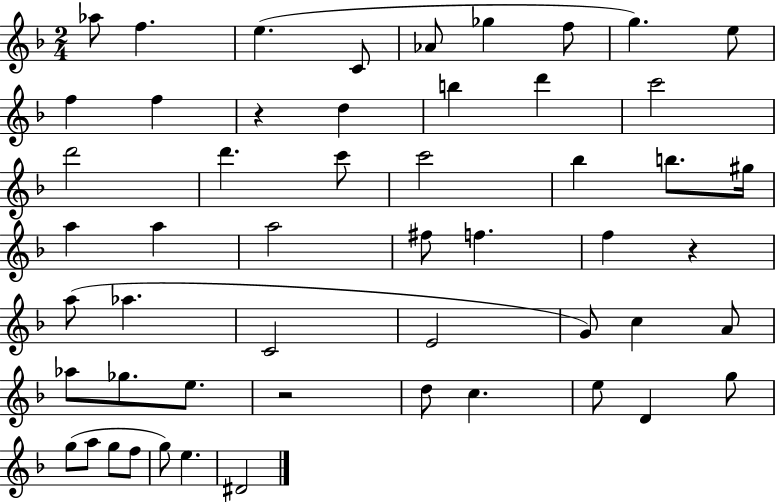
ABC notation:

X:1
T:
M:2/4
L:1/8
K:F
_a f3 | (e3 C | _A _g2 f | g3) e |
f2 f2 | z2 d2 | =b2 d'2 | c'4 |
d'4 | d'3 c' | c'4 | b2 =b3/2 ^g/2 |
a2 a2 | a4 | ^f =f3 | f2 z2 |
(a _a3 | C4 | E4 | G) c2 A |
_a _g3/2 e3/2 | z4 | d c3 | e D2 g |
(g a g f | g) e3 | ^D4 |]